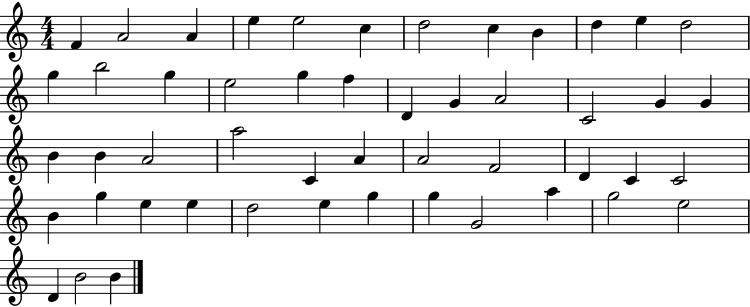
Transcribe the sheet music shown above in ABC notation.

X:1
T:
M:4/4
L:1/8
K:C
F2 A4 A2 | e2 e4 c2 | d4 c2 B2 | d2 e2 d4 |
g2 b4 g2 | e4 g2 f2 | D2 G2 A4 | C4 G2 G2 |
B2 B2 A4 | a4 C2 A2 | A4 F4 | D2 C2 C4 |
B2 g2 e2 e2 | d4 e2 g2 | g2 G4 a2 | g4 e4 |
D2 B4 B2 |]